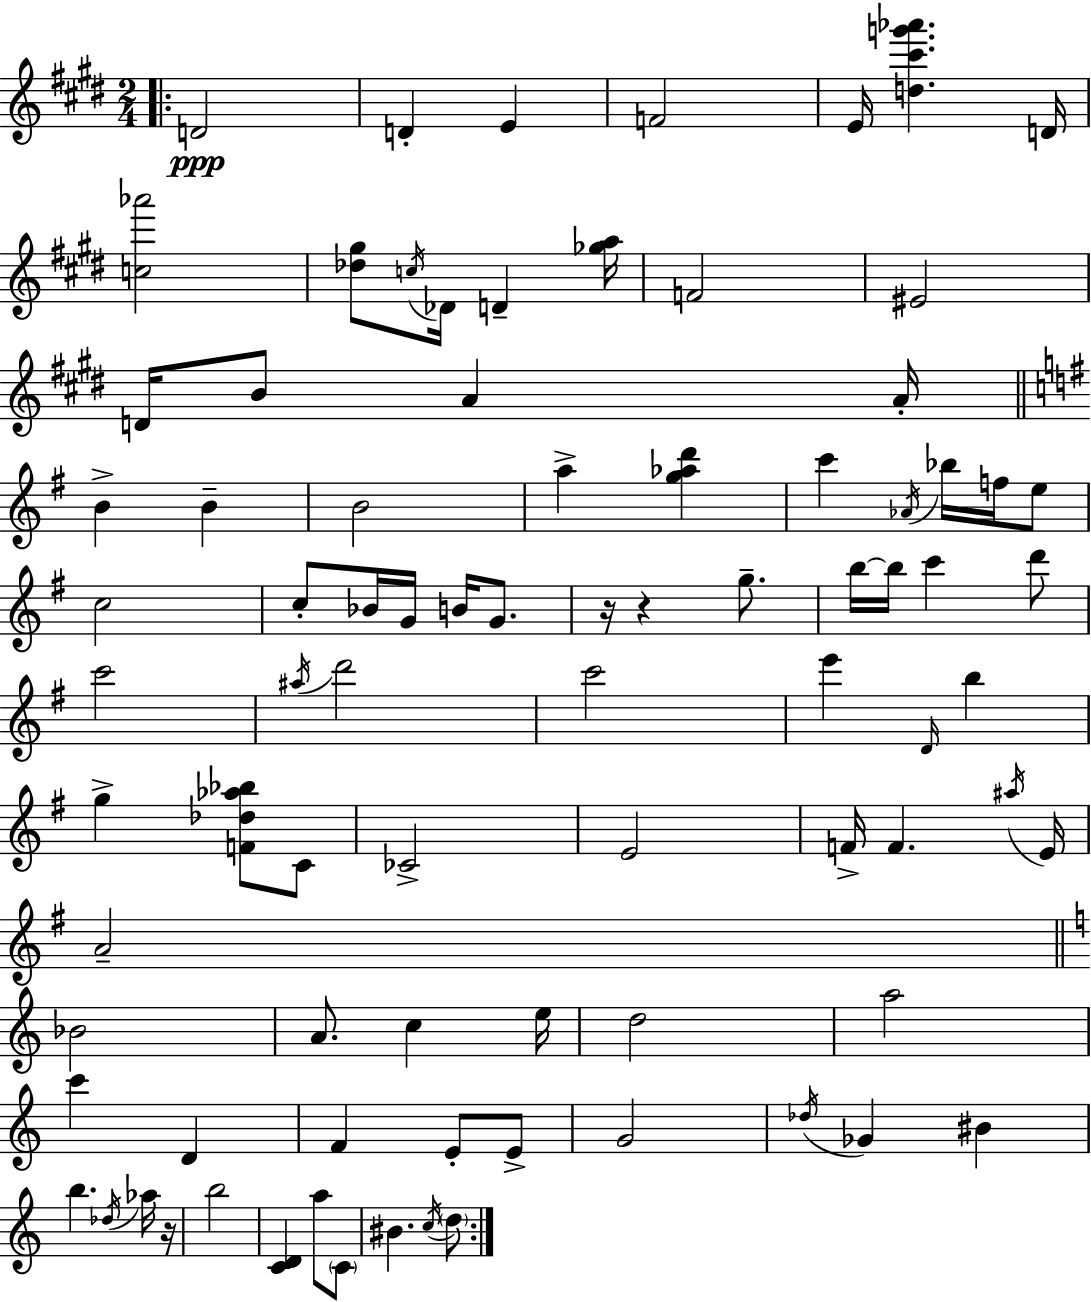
{
  \clef treble
  \numericTimeSignature
  \time 2/4
  \key e \major
  \repeat volta 2 { \bar ".|:" d'2\ppp | d'4-. e'4 | f'2 | e'16 <d'' cis''' g''' aes'''>4. d'16 | \break <c'' aes'''>2 | <des'' gis''>8 \acciaccatura { c''16 } des'16 d'4-- <ges'' a''>16 | f'2 | eis'2 | \break d'16 b'8 a'4 a'16-. | \bar "||" \break \key g \major b'4-> b'4-- | b'2 | a''4-> <g'' aes'' d'''>4 | c'''4 \acciaccatura { aes'16 } bes''16 f''16 e''8 | \break c''2 | c''8-. bes'16 g'16 b'16 g'8. | r16 r4 g''8.-- | b''16~ b''16 c'''4 d'''8 | \break c'''2 | \acciaccatura { ais''16 } d'''2 | c'''2 | e'''4 \grace { d'16 } b''4 | \break g''4-> <f' des'' aes'' bes''>8 c'8 | ces'2-> | e'2 | f'16-> f'4. \acciaccatura { ais''16 } e'16 | \break a'2-- | \bar "||" \break \key c \major bes'2 | a'8. c''4 e''16 | d''2 | a''2 | \break c'''4 d'4 | f'4 e'8-. e'8-> | g'2 | \acciaccatura { des''16 } ges'4 bis'4 | \break b''4. \acciaccatura { des''16 } aes''16 r16 | b''2 | <c' d'>4 a''8 \parenthesize c'8 | bis'4. \acciaccatura { c''16 } \parenthesize d''8 | \break }
}